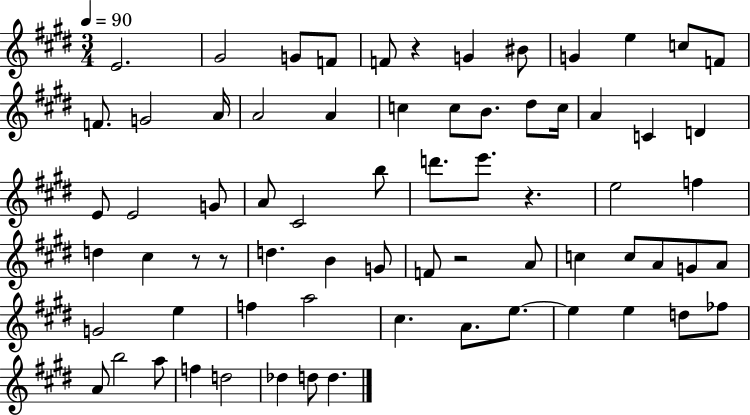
E4/h. G#4/h G4/e F4/e F4/e R/q G4/q B#4/e G4/q E5/q C5/e F4/e F4/e. G4/h A4/s A4/h A4/q C5/q C5/e B4/e. D#5/e C5/s A4/q C4/q D4/q E4/e E4/h G4/e A4/e C#4/h B5/e D6/e. E6/e. R/q. E5/h F5/q D5/q C#5/q R/e R/e D5/q. B4/q G4/e F4/e R/h A4/e C5/q C5/e A4/e G4/e A4/e G4/h E5/q F5/q A5/h C#5/q. A4/e. E5/e. E5/q E5/q D5/e Fb5/e A4/e B5/h A5/e F5/q D5/h Db5/q D5/e D5/q.